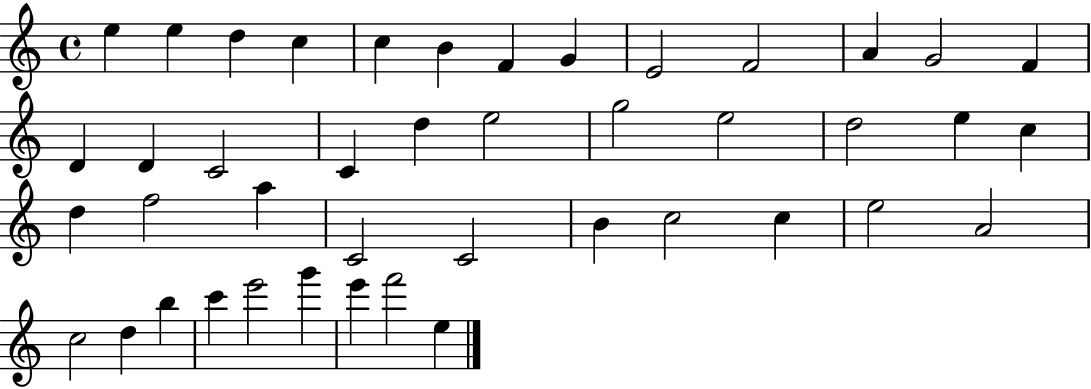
{
  \clef treble
  \time 4/4
  \defaultTimeSignature
  \key c \major
  e''4 e''4 d''4 c''4 | c''4 b'4 f'4 g'4 | e'2 f'2 | a'4 g'2 f'4 | \break d'4 d'4 c'2 | c'4 d''4 e''2 | g''2 e''2 | d''2 e''4 c''4 | \break d''4 f''2 a''4 | c'2 c'2 | b'4 c''2 c''4 | e''2 a'2 | \break c''2 d''4 b''4 | c'''4 e'''2 g'''4 | e'''4 f'''2 e''4 | \bar "|."
}